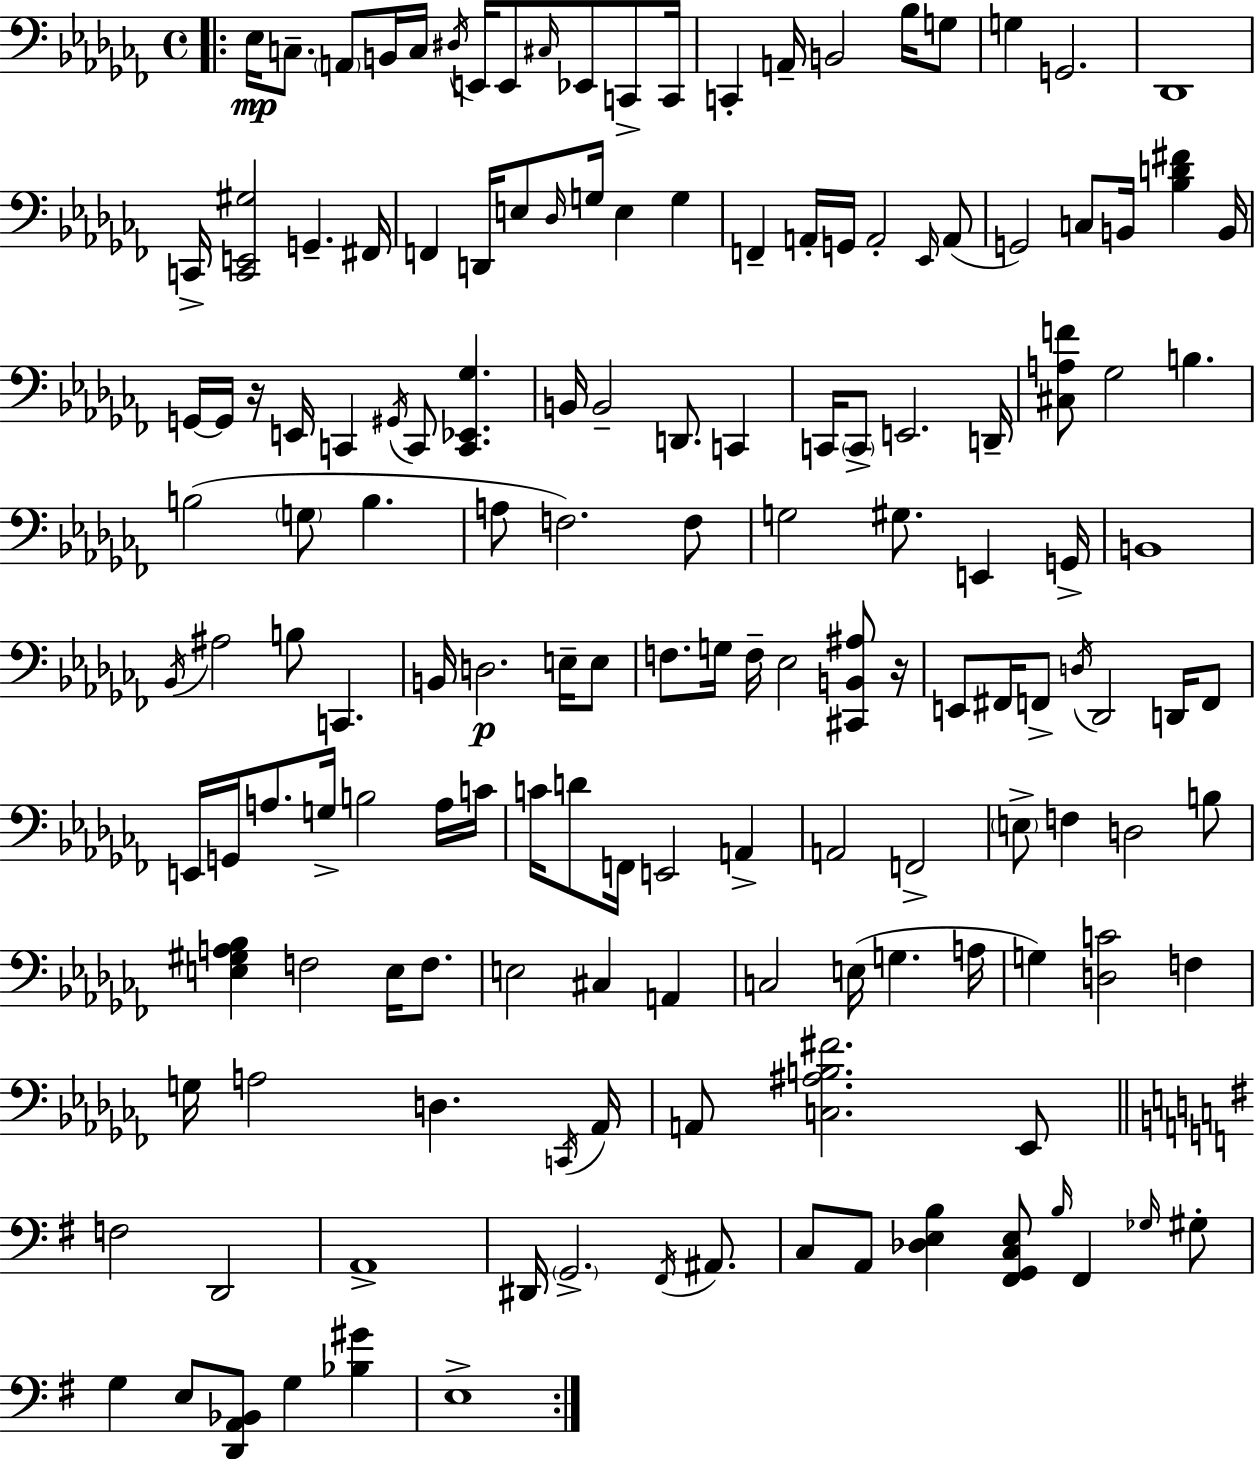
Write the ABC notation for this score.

X:1
T:
M:C
L:1/8
K:Abm clef=bass
|: !mp!E,/2 !tenuto!=C,3/2 =A,, =B,,/2 =C,/2 {/^D,/2} =E,,/2 =E,, {^C,/2} _E,, !accent!=C,, =C,,/2 | .=C,,2 !tenuto!=A,,/2 =B,,4 _B,/2 =G, | =G,2 =G,,6 | D,,8 |
!accent!=C,,/2 [=C,,=E,,^G,]4 !tenuto!=G,,3 ^F,,/2 | =F,,2 =D,,/2 =E, {_D,/2} =G,/2 =E,2 =G,2 | !tenuto!=F,,2 .=A,,/2 =G,,/2 .=A,,4 {E,,/2} (=A,, | =G,,4) =C, =B,,/2 [_B,=D^F]2 =B,,/2 |
=G,,/2- =G,,/2 z/2 =E,,/2 =C,,2 {/^G,,/2} =C,, [=C,,_E,,_G,]3 | =B,,/2 !tenuto!=B,,4 =D,,3/2 =C,,2 | =C,,/2 !accent!=C,, =E,,6 !tenuto!=D,,/2 | [^C,=A,=F] G,4 =B,3 |
(=B,4 =G, =B,3 | =A, =F,6) =F, | =G,4 ^G,3/2 =E,,2 !accent!=G,,/2 | =B,,8 |
{/B,,/2} ^A,4 =B, =C,,3 | =B,,/2 !p!=D,6 !tenuto!=E,/2 =E, | =F,3/2 =G,/2 !tenuto!=F,/2 E,4 [^C,,=B,,^A,] z/2 | =E,, ^F,,/2 !accent!=F,, {/=D,/2} _D,,4 =D,,/2 =F,, |
=E,,/2 =G,,/2 =A,3/2 !accent!=G,/2 =B,4 =A,/2 =C/2 | =C/2 =D =F,,/2 =E,,4 !accent!=A,,2 | =A,,4 !accent!=F,,4 | !accent!=E, =F,2 =D,4 =B, |
[=E,^G,=A,B,]2 =F,4 =E,/2 =F,3/2 | =E,4 ^C,2 =A,,2 | =C,4 (=E,/2 =G,3 =A,/2 | =G,2) [=D,=C]4 =F,2 |
=G,/2 =A,4 =D,3 {/=C,,/2} _A,,/2 | =A,, [=C,^A,=B,^F]6 E,, ||
K:Em clef=bass
=F,4 D,,4 | !accent!A,,8 | ^D,,/2 !accent!G,,6 {/F,,/2} ^A,,3/2 | C, A,, [_D,E,B,]2 [F,,G,,C,E,] {B,/2} F,,2 {_G,/2} .^G, |
G,2 E, [D,,A,,_B,,] G,2 [_B,^G]2 | !accent!E,8 :|